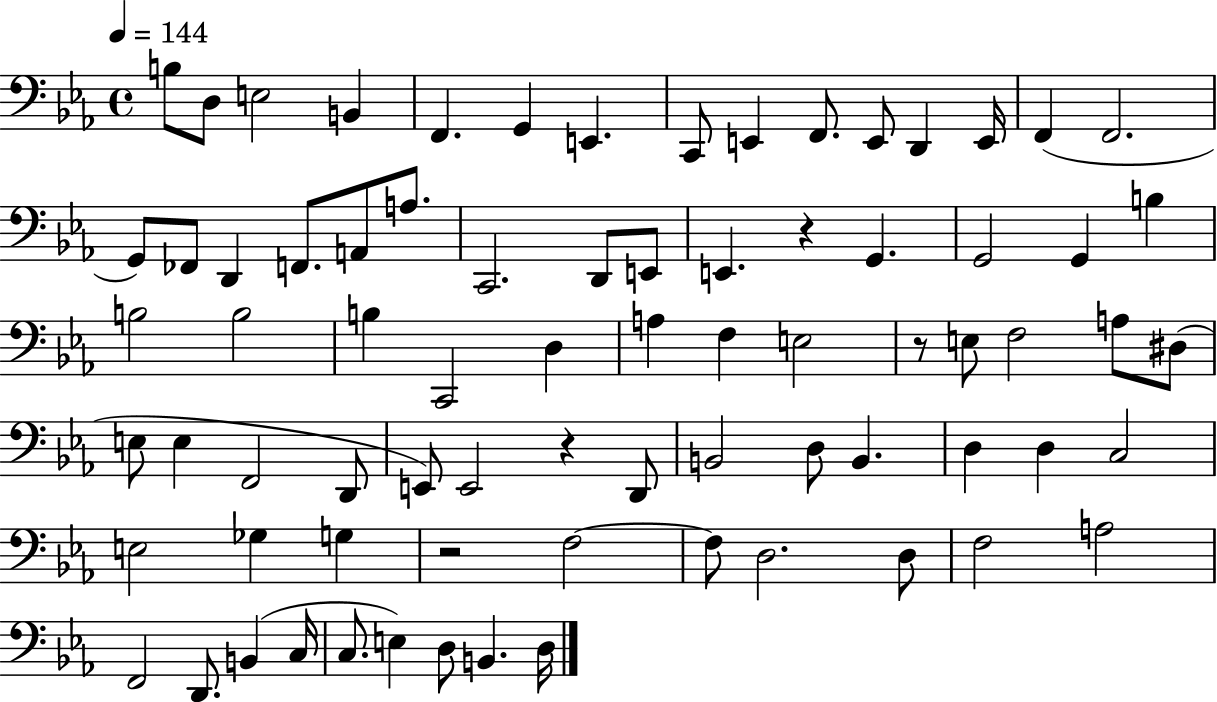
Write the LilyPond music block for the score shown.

{
  \clef bass
  \time 4/4
  \defaultTimeSignature
  \key ees \major
  \tempo 4 = 144
  b8 d8 e2 b,4 | f,4. g,4 e,4. | c,8 e,4 f,8. e,8 d,4 e,16 | f,4( f,2. | \break g,8) fes,8 d,4 f,8. a,8 a8. | c,2. d,8 e,8 | e,4. r4 g,4. | g,2 g,4 b4 | \break b2 b2 | b4 c,2 d4 | a4 f4 e2 | r8 e8 f2 a8 dis8( | \break e8 e4 f,2 d,8 | e,8) e,2 r4 d,8 | b,2 d8 b,4. | d4 d4 c2 | \break e2 ges4 g4 | r2 f2~ | f8 d2. d8 | f2 a2 | \break f,2 d,8. b,4( c16 | c8. e4) d8 b,4. d16 | \bar "|."
}